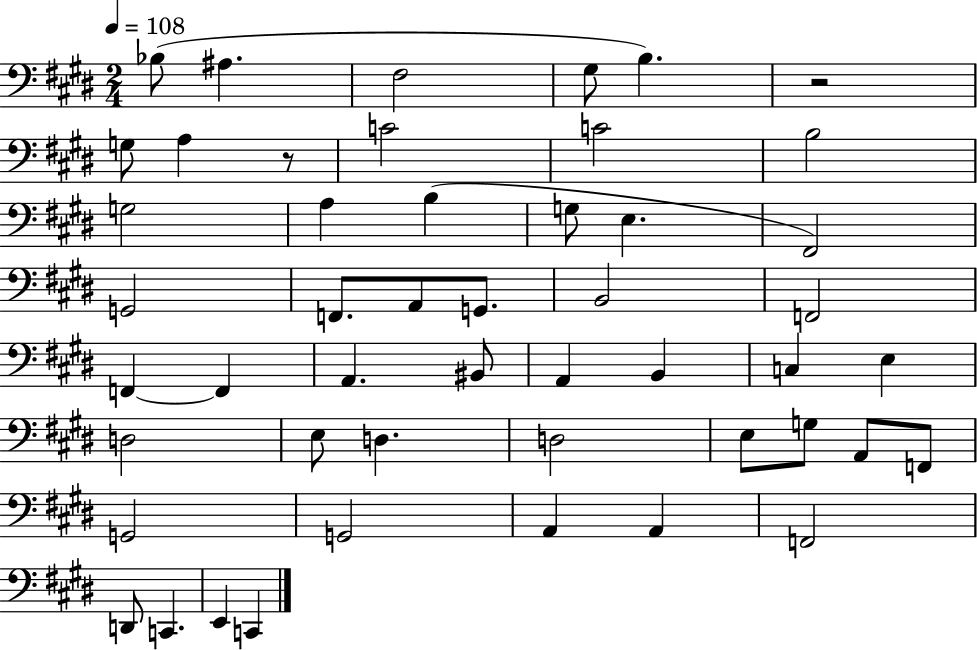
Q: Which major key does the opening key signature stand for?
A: E major